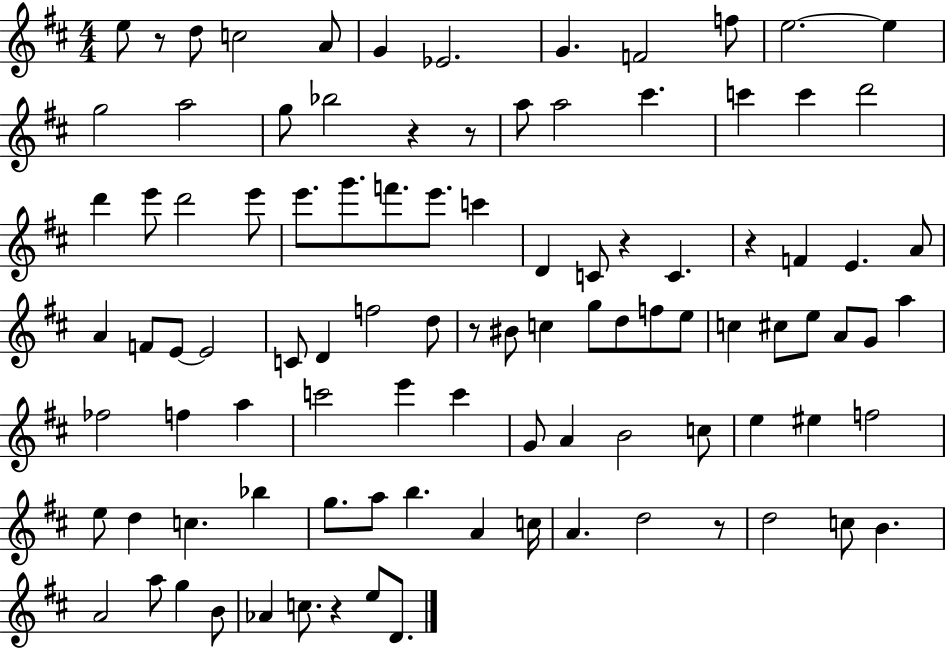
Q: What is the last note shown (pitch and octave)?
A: D4